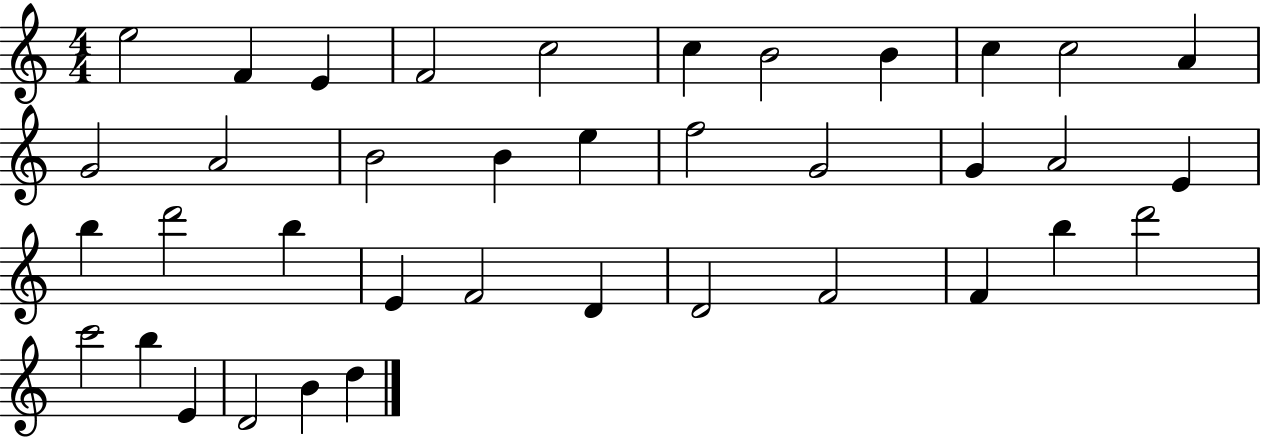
{
  \clef treble
  \numericTimeSignature
  \time 4/4
  \key c \major
  e''2 f'4 e'4 | f'2 c''2 | c''4 b'2 b'4 | c''4 c''2 a'4 | \break g'2 a'2 | b'2 b'4 e''4 | f''2 g'2 | g'4 a'2 e'4 | \break b''4 d'''2 b''4 | e'4 f'2 d'4 | d'2 f'2 | f'4 b''4 d'''2 | \break c'''2 b''4 e'4 | d'2 b'4 d''4 | \bar "|."
}